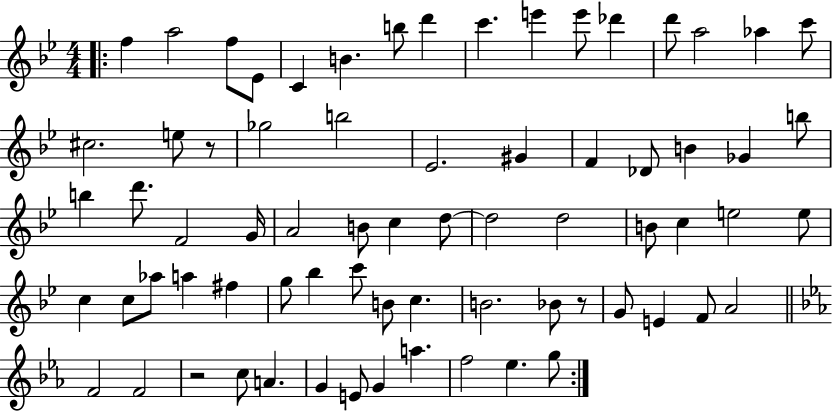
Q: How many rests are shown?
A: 3